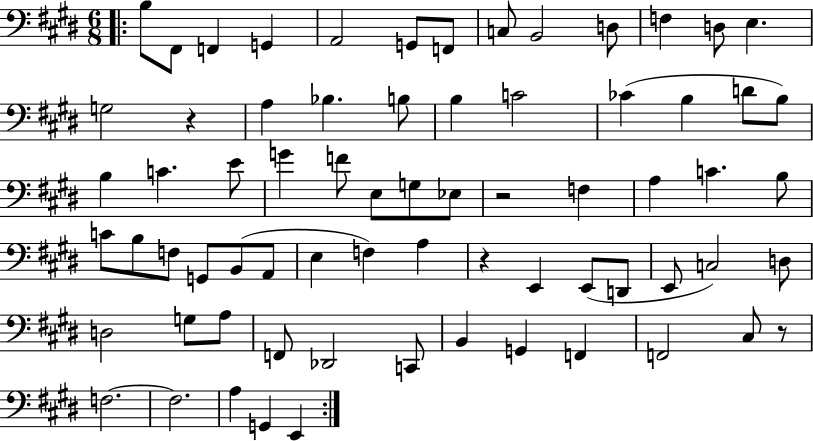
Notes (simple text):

B3/e F#2/e F2/q G2/q A2/h G2/e F2/e C3/e B2/h D3/e F3/q D3/e E3/q. G3/h R/q A3/q Bb3/q. B3/e B3/q C4/h Cb4/q B3/q D4/e B3/e B3/q C4/q. E4/e G4/q F4/e E3/e G3/e Eb3/e R/h F3/q A3/q C4/q. B3/e C4/e B3/e F3/e G2/e B2/e A2/e E3/q F3/q A3/q R/q E2/q E2/e D2/e E2/e C3/h D3/e D3/h G3/e A3/e F2/e Db2/h C2/e B2/q G2/q F2/q F2/h C#3/e R/e F3/h. F3/h. A3/q G2/q E2/q